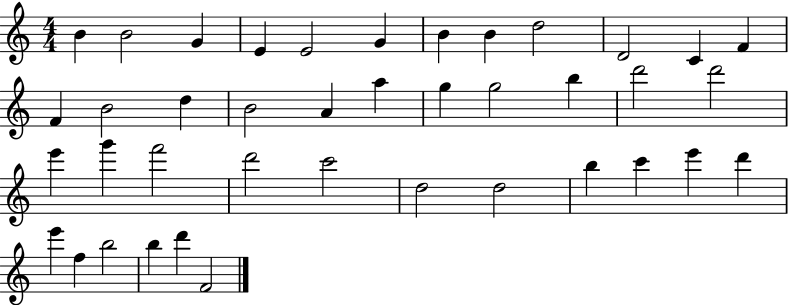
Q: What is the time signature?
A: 4/4